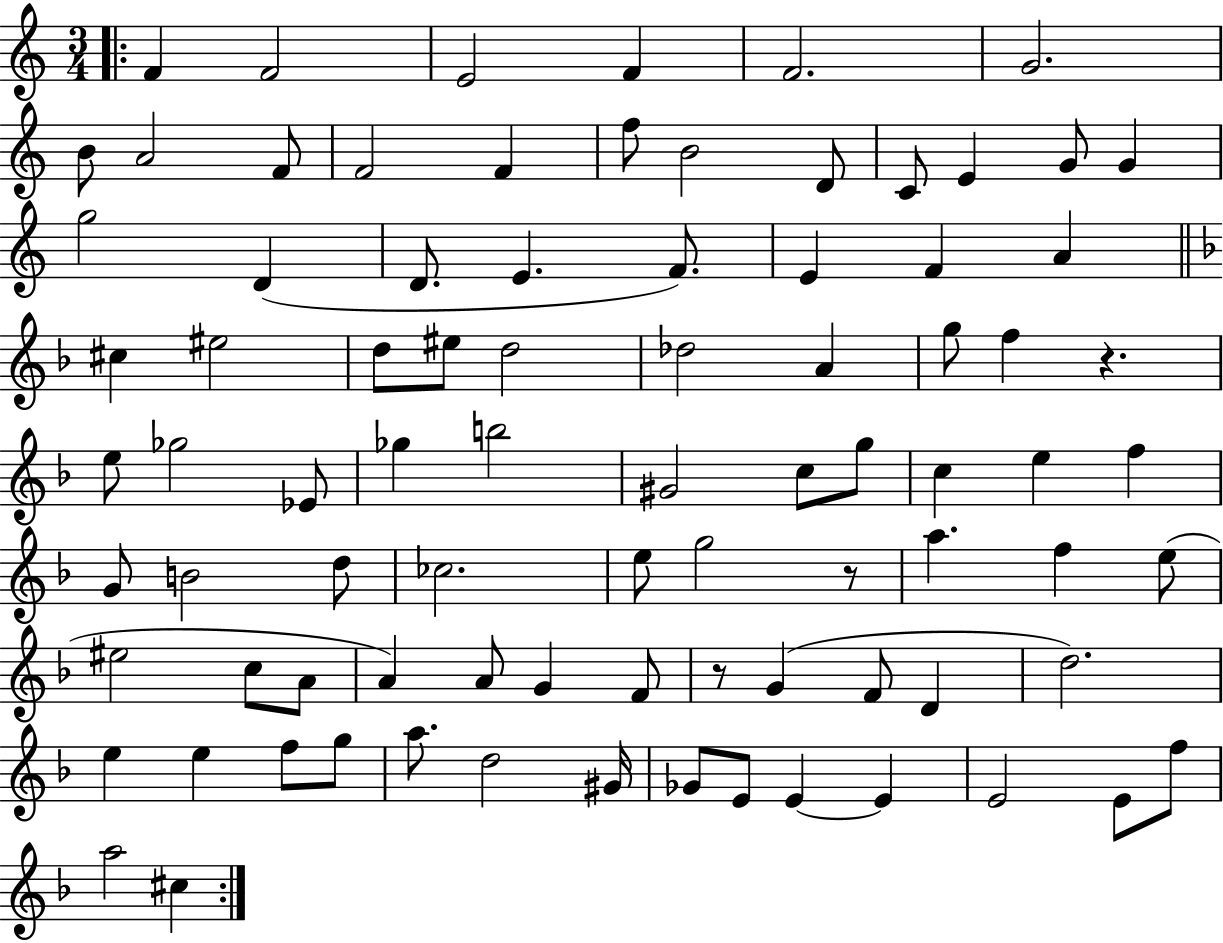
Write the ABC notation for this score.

X:1
T:
M:3/4
L:1/8
K:C
|: F2 F4 | E4 F2 | F6 | G6 |
B A4 F | F4 F2 | f B4 D | C E2 G G2 |
g4 (D2 | D3/2 E3 F3/2) | E2 F2 A2 ||
K:F
^c2 ^e4 | d ^e d4 | _d4 A2 | g f2 z3 |
e _g4 _E | _g2 =b4 | ^G4 c =g | c2 e2 f2 |
G =B4 d | _c6 | e g4 z | a3 f2 (e |
^e4 c A | A2) A G2 F | z (G2 F D2 | d6) |
e2 e2 f g | a3/2 d4 ^G/2 | _G E E2- E2 | E4 E f |
a4 ^c2 :|